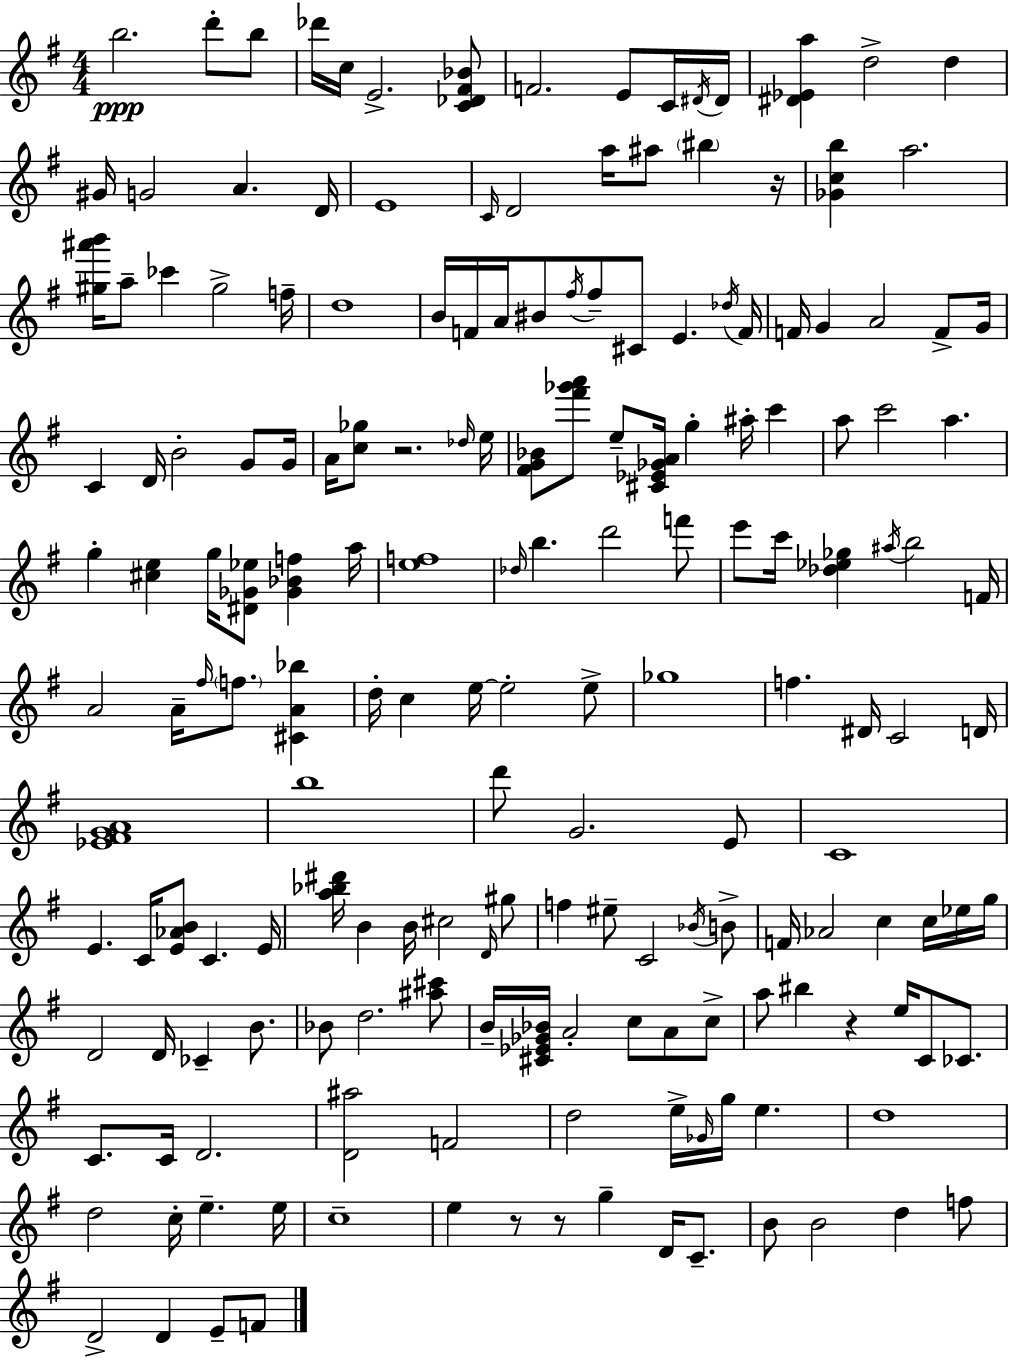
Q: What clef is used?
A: treble